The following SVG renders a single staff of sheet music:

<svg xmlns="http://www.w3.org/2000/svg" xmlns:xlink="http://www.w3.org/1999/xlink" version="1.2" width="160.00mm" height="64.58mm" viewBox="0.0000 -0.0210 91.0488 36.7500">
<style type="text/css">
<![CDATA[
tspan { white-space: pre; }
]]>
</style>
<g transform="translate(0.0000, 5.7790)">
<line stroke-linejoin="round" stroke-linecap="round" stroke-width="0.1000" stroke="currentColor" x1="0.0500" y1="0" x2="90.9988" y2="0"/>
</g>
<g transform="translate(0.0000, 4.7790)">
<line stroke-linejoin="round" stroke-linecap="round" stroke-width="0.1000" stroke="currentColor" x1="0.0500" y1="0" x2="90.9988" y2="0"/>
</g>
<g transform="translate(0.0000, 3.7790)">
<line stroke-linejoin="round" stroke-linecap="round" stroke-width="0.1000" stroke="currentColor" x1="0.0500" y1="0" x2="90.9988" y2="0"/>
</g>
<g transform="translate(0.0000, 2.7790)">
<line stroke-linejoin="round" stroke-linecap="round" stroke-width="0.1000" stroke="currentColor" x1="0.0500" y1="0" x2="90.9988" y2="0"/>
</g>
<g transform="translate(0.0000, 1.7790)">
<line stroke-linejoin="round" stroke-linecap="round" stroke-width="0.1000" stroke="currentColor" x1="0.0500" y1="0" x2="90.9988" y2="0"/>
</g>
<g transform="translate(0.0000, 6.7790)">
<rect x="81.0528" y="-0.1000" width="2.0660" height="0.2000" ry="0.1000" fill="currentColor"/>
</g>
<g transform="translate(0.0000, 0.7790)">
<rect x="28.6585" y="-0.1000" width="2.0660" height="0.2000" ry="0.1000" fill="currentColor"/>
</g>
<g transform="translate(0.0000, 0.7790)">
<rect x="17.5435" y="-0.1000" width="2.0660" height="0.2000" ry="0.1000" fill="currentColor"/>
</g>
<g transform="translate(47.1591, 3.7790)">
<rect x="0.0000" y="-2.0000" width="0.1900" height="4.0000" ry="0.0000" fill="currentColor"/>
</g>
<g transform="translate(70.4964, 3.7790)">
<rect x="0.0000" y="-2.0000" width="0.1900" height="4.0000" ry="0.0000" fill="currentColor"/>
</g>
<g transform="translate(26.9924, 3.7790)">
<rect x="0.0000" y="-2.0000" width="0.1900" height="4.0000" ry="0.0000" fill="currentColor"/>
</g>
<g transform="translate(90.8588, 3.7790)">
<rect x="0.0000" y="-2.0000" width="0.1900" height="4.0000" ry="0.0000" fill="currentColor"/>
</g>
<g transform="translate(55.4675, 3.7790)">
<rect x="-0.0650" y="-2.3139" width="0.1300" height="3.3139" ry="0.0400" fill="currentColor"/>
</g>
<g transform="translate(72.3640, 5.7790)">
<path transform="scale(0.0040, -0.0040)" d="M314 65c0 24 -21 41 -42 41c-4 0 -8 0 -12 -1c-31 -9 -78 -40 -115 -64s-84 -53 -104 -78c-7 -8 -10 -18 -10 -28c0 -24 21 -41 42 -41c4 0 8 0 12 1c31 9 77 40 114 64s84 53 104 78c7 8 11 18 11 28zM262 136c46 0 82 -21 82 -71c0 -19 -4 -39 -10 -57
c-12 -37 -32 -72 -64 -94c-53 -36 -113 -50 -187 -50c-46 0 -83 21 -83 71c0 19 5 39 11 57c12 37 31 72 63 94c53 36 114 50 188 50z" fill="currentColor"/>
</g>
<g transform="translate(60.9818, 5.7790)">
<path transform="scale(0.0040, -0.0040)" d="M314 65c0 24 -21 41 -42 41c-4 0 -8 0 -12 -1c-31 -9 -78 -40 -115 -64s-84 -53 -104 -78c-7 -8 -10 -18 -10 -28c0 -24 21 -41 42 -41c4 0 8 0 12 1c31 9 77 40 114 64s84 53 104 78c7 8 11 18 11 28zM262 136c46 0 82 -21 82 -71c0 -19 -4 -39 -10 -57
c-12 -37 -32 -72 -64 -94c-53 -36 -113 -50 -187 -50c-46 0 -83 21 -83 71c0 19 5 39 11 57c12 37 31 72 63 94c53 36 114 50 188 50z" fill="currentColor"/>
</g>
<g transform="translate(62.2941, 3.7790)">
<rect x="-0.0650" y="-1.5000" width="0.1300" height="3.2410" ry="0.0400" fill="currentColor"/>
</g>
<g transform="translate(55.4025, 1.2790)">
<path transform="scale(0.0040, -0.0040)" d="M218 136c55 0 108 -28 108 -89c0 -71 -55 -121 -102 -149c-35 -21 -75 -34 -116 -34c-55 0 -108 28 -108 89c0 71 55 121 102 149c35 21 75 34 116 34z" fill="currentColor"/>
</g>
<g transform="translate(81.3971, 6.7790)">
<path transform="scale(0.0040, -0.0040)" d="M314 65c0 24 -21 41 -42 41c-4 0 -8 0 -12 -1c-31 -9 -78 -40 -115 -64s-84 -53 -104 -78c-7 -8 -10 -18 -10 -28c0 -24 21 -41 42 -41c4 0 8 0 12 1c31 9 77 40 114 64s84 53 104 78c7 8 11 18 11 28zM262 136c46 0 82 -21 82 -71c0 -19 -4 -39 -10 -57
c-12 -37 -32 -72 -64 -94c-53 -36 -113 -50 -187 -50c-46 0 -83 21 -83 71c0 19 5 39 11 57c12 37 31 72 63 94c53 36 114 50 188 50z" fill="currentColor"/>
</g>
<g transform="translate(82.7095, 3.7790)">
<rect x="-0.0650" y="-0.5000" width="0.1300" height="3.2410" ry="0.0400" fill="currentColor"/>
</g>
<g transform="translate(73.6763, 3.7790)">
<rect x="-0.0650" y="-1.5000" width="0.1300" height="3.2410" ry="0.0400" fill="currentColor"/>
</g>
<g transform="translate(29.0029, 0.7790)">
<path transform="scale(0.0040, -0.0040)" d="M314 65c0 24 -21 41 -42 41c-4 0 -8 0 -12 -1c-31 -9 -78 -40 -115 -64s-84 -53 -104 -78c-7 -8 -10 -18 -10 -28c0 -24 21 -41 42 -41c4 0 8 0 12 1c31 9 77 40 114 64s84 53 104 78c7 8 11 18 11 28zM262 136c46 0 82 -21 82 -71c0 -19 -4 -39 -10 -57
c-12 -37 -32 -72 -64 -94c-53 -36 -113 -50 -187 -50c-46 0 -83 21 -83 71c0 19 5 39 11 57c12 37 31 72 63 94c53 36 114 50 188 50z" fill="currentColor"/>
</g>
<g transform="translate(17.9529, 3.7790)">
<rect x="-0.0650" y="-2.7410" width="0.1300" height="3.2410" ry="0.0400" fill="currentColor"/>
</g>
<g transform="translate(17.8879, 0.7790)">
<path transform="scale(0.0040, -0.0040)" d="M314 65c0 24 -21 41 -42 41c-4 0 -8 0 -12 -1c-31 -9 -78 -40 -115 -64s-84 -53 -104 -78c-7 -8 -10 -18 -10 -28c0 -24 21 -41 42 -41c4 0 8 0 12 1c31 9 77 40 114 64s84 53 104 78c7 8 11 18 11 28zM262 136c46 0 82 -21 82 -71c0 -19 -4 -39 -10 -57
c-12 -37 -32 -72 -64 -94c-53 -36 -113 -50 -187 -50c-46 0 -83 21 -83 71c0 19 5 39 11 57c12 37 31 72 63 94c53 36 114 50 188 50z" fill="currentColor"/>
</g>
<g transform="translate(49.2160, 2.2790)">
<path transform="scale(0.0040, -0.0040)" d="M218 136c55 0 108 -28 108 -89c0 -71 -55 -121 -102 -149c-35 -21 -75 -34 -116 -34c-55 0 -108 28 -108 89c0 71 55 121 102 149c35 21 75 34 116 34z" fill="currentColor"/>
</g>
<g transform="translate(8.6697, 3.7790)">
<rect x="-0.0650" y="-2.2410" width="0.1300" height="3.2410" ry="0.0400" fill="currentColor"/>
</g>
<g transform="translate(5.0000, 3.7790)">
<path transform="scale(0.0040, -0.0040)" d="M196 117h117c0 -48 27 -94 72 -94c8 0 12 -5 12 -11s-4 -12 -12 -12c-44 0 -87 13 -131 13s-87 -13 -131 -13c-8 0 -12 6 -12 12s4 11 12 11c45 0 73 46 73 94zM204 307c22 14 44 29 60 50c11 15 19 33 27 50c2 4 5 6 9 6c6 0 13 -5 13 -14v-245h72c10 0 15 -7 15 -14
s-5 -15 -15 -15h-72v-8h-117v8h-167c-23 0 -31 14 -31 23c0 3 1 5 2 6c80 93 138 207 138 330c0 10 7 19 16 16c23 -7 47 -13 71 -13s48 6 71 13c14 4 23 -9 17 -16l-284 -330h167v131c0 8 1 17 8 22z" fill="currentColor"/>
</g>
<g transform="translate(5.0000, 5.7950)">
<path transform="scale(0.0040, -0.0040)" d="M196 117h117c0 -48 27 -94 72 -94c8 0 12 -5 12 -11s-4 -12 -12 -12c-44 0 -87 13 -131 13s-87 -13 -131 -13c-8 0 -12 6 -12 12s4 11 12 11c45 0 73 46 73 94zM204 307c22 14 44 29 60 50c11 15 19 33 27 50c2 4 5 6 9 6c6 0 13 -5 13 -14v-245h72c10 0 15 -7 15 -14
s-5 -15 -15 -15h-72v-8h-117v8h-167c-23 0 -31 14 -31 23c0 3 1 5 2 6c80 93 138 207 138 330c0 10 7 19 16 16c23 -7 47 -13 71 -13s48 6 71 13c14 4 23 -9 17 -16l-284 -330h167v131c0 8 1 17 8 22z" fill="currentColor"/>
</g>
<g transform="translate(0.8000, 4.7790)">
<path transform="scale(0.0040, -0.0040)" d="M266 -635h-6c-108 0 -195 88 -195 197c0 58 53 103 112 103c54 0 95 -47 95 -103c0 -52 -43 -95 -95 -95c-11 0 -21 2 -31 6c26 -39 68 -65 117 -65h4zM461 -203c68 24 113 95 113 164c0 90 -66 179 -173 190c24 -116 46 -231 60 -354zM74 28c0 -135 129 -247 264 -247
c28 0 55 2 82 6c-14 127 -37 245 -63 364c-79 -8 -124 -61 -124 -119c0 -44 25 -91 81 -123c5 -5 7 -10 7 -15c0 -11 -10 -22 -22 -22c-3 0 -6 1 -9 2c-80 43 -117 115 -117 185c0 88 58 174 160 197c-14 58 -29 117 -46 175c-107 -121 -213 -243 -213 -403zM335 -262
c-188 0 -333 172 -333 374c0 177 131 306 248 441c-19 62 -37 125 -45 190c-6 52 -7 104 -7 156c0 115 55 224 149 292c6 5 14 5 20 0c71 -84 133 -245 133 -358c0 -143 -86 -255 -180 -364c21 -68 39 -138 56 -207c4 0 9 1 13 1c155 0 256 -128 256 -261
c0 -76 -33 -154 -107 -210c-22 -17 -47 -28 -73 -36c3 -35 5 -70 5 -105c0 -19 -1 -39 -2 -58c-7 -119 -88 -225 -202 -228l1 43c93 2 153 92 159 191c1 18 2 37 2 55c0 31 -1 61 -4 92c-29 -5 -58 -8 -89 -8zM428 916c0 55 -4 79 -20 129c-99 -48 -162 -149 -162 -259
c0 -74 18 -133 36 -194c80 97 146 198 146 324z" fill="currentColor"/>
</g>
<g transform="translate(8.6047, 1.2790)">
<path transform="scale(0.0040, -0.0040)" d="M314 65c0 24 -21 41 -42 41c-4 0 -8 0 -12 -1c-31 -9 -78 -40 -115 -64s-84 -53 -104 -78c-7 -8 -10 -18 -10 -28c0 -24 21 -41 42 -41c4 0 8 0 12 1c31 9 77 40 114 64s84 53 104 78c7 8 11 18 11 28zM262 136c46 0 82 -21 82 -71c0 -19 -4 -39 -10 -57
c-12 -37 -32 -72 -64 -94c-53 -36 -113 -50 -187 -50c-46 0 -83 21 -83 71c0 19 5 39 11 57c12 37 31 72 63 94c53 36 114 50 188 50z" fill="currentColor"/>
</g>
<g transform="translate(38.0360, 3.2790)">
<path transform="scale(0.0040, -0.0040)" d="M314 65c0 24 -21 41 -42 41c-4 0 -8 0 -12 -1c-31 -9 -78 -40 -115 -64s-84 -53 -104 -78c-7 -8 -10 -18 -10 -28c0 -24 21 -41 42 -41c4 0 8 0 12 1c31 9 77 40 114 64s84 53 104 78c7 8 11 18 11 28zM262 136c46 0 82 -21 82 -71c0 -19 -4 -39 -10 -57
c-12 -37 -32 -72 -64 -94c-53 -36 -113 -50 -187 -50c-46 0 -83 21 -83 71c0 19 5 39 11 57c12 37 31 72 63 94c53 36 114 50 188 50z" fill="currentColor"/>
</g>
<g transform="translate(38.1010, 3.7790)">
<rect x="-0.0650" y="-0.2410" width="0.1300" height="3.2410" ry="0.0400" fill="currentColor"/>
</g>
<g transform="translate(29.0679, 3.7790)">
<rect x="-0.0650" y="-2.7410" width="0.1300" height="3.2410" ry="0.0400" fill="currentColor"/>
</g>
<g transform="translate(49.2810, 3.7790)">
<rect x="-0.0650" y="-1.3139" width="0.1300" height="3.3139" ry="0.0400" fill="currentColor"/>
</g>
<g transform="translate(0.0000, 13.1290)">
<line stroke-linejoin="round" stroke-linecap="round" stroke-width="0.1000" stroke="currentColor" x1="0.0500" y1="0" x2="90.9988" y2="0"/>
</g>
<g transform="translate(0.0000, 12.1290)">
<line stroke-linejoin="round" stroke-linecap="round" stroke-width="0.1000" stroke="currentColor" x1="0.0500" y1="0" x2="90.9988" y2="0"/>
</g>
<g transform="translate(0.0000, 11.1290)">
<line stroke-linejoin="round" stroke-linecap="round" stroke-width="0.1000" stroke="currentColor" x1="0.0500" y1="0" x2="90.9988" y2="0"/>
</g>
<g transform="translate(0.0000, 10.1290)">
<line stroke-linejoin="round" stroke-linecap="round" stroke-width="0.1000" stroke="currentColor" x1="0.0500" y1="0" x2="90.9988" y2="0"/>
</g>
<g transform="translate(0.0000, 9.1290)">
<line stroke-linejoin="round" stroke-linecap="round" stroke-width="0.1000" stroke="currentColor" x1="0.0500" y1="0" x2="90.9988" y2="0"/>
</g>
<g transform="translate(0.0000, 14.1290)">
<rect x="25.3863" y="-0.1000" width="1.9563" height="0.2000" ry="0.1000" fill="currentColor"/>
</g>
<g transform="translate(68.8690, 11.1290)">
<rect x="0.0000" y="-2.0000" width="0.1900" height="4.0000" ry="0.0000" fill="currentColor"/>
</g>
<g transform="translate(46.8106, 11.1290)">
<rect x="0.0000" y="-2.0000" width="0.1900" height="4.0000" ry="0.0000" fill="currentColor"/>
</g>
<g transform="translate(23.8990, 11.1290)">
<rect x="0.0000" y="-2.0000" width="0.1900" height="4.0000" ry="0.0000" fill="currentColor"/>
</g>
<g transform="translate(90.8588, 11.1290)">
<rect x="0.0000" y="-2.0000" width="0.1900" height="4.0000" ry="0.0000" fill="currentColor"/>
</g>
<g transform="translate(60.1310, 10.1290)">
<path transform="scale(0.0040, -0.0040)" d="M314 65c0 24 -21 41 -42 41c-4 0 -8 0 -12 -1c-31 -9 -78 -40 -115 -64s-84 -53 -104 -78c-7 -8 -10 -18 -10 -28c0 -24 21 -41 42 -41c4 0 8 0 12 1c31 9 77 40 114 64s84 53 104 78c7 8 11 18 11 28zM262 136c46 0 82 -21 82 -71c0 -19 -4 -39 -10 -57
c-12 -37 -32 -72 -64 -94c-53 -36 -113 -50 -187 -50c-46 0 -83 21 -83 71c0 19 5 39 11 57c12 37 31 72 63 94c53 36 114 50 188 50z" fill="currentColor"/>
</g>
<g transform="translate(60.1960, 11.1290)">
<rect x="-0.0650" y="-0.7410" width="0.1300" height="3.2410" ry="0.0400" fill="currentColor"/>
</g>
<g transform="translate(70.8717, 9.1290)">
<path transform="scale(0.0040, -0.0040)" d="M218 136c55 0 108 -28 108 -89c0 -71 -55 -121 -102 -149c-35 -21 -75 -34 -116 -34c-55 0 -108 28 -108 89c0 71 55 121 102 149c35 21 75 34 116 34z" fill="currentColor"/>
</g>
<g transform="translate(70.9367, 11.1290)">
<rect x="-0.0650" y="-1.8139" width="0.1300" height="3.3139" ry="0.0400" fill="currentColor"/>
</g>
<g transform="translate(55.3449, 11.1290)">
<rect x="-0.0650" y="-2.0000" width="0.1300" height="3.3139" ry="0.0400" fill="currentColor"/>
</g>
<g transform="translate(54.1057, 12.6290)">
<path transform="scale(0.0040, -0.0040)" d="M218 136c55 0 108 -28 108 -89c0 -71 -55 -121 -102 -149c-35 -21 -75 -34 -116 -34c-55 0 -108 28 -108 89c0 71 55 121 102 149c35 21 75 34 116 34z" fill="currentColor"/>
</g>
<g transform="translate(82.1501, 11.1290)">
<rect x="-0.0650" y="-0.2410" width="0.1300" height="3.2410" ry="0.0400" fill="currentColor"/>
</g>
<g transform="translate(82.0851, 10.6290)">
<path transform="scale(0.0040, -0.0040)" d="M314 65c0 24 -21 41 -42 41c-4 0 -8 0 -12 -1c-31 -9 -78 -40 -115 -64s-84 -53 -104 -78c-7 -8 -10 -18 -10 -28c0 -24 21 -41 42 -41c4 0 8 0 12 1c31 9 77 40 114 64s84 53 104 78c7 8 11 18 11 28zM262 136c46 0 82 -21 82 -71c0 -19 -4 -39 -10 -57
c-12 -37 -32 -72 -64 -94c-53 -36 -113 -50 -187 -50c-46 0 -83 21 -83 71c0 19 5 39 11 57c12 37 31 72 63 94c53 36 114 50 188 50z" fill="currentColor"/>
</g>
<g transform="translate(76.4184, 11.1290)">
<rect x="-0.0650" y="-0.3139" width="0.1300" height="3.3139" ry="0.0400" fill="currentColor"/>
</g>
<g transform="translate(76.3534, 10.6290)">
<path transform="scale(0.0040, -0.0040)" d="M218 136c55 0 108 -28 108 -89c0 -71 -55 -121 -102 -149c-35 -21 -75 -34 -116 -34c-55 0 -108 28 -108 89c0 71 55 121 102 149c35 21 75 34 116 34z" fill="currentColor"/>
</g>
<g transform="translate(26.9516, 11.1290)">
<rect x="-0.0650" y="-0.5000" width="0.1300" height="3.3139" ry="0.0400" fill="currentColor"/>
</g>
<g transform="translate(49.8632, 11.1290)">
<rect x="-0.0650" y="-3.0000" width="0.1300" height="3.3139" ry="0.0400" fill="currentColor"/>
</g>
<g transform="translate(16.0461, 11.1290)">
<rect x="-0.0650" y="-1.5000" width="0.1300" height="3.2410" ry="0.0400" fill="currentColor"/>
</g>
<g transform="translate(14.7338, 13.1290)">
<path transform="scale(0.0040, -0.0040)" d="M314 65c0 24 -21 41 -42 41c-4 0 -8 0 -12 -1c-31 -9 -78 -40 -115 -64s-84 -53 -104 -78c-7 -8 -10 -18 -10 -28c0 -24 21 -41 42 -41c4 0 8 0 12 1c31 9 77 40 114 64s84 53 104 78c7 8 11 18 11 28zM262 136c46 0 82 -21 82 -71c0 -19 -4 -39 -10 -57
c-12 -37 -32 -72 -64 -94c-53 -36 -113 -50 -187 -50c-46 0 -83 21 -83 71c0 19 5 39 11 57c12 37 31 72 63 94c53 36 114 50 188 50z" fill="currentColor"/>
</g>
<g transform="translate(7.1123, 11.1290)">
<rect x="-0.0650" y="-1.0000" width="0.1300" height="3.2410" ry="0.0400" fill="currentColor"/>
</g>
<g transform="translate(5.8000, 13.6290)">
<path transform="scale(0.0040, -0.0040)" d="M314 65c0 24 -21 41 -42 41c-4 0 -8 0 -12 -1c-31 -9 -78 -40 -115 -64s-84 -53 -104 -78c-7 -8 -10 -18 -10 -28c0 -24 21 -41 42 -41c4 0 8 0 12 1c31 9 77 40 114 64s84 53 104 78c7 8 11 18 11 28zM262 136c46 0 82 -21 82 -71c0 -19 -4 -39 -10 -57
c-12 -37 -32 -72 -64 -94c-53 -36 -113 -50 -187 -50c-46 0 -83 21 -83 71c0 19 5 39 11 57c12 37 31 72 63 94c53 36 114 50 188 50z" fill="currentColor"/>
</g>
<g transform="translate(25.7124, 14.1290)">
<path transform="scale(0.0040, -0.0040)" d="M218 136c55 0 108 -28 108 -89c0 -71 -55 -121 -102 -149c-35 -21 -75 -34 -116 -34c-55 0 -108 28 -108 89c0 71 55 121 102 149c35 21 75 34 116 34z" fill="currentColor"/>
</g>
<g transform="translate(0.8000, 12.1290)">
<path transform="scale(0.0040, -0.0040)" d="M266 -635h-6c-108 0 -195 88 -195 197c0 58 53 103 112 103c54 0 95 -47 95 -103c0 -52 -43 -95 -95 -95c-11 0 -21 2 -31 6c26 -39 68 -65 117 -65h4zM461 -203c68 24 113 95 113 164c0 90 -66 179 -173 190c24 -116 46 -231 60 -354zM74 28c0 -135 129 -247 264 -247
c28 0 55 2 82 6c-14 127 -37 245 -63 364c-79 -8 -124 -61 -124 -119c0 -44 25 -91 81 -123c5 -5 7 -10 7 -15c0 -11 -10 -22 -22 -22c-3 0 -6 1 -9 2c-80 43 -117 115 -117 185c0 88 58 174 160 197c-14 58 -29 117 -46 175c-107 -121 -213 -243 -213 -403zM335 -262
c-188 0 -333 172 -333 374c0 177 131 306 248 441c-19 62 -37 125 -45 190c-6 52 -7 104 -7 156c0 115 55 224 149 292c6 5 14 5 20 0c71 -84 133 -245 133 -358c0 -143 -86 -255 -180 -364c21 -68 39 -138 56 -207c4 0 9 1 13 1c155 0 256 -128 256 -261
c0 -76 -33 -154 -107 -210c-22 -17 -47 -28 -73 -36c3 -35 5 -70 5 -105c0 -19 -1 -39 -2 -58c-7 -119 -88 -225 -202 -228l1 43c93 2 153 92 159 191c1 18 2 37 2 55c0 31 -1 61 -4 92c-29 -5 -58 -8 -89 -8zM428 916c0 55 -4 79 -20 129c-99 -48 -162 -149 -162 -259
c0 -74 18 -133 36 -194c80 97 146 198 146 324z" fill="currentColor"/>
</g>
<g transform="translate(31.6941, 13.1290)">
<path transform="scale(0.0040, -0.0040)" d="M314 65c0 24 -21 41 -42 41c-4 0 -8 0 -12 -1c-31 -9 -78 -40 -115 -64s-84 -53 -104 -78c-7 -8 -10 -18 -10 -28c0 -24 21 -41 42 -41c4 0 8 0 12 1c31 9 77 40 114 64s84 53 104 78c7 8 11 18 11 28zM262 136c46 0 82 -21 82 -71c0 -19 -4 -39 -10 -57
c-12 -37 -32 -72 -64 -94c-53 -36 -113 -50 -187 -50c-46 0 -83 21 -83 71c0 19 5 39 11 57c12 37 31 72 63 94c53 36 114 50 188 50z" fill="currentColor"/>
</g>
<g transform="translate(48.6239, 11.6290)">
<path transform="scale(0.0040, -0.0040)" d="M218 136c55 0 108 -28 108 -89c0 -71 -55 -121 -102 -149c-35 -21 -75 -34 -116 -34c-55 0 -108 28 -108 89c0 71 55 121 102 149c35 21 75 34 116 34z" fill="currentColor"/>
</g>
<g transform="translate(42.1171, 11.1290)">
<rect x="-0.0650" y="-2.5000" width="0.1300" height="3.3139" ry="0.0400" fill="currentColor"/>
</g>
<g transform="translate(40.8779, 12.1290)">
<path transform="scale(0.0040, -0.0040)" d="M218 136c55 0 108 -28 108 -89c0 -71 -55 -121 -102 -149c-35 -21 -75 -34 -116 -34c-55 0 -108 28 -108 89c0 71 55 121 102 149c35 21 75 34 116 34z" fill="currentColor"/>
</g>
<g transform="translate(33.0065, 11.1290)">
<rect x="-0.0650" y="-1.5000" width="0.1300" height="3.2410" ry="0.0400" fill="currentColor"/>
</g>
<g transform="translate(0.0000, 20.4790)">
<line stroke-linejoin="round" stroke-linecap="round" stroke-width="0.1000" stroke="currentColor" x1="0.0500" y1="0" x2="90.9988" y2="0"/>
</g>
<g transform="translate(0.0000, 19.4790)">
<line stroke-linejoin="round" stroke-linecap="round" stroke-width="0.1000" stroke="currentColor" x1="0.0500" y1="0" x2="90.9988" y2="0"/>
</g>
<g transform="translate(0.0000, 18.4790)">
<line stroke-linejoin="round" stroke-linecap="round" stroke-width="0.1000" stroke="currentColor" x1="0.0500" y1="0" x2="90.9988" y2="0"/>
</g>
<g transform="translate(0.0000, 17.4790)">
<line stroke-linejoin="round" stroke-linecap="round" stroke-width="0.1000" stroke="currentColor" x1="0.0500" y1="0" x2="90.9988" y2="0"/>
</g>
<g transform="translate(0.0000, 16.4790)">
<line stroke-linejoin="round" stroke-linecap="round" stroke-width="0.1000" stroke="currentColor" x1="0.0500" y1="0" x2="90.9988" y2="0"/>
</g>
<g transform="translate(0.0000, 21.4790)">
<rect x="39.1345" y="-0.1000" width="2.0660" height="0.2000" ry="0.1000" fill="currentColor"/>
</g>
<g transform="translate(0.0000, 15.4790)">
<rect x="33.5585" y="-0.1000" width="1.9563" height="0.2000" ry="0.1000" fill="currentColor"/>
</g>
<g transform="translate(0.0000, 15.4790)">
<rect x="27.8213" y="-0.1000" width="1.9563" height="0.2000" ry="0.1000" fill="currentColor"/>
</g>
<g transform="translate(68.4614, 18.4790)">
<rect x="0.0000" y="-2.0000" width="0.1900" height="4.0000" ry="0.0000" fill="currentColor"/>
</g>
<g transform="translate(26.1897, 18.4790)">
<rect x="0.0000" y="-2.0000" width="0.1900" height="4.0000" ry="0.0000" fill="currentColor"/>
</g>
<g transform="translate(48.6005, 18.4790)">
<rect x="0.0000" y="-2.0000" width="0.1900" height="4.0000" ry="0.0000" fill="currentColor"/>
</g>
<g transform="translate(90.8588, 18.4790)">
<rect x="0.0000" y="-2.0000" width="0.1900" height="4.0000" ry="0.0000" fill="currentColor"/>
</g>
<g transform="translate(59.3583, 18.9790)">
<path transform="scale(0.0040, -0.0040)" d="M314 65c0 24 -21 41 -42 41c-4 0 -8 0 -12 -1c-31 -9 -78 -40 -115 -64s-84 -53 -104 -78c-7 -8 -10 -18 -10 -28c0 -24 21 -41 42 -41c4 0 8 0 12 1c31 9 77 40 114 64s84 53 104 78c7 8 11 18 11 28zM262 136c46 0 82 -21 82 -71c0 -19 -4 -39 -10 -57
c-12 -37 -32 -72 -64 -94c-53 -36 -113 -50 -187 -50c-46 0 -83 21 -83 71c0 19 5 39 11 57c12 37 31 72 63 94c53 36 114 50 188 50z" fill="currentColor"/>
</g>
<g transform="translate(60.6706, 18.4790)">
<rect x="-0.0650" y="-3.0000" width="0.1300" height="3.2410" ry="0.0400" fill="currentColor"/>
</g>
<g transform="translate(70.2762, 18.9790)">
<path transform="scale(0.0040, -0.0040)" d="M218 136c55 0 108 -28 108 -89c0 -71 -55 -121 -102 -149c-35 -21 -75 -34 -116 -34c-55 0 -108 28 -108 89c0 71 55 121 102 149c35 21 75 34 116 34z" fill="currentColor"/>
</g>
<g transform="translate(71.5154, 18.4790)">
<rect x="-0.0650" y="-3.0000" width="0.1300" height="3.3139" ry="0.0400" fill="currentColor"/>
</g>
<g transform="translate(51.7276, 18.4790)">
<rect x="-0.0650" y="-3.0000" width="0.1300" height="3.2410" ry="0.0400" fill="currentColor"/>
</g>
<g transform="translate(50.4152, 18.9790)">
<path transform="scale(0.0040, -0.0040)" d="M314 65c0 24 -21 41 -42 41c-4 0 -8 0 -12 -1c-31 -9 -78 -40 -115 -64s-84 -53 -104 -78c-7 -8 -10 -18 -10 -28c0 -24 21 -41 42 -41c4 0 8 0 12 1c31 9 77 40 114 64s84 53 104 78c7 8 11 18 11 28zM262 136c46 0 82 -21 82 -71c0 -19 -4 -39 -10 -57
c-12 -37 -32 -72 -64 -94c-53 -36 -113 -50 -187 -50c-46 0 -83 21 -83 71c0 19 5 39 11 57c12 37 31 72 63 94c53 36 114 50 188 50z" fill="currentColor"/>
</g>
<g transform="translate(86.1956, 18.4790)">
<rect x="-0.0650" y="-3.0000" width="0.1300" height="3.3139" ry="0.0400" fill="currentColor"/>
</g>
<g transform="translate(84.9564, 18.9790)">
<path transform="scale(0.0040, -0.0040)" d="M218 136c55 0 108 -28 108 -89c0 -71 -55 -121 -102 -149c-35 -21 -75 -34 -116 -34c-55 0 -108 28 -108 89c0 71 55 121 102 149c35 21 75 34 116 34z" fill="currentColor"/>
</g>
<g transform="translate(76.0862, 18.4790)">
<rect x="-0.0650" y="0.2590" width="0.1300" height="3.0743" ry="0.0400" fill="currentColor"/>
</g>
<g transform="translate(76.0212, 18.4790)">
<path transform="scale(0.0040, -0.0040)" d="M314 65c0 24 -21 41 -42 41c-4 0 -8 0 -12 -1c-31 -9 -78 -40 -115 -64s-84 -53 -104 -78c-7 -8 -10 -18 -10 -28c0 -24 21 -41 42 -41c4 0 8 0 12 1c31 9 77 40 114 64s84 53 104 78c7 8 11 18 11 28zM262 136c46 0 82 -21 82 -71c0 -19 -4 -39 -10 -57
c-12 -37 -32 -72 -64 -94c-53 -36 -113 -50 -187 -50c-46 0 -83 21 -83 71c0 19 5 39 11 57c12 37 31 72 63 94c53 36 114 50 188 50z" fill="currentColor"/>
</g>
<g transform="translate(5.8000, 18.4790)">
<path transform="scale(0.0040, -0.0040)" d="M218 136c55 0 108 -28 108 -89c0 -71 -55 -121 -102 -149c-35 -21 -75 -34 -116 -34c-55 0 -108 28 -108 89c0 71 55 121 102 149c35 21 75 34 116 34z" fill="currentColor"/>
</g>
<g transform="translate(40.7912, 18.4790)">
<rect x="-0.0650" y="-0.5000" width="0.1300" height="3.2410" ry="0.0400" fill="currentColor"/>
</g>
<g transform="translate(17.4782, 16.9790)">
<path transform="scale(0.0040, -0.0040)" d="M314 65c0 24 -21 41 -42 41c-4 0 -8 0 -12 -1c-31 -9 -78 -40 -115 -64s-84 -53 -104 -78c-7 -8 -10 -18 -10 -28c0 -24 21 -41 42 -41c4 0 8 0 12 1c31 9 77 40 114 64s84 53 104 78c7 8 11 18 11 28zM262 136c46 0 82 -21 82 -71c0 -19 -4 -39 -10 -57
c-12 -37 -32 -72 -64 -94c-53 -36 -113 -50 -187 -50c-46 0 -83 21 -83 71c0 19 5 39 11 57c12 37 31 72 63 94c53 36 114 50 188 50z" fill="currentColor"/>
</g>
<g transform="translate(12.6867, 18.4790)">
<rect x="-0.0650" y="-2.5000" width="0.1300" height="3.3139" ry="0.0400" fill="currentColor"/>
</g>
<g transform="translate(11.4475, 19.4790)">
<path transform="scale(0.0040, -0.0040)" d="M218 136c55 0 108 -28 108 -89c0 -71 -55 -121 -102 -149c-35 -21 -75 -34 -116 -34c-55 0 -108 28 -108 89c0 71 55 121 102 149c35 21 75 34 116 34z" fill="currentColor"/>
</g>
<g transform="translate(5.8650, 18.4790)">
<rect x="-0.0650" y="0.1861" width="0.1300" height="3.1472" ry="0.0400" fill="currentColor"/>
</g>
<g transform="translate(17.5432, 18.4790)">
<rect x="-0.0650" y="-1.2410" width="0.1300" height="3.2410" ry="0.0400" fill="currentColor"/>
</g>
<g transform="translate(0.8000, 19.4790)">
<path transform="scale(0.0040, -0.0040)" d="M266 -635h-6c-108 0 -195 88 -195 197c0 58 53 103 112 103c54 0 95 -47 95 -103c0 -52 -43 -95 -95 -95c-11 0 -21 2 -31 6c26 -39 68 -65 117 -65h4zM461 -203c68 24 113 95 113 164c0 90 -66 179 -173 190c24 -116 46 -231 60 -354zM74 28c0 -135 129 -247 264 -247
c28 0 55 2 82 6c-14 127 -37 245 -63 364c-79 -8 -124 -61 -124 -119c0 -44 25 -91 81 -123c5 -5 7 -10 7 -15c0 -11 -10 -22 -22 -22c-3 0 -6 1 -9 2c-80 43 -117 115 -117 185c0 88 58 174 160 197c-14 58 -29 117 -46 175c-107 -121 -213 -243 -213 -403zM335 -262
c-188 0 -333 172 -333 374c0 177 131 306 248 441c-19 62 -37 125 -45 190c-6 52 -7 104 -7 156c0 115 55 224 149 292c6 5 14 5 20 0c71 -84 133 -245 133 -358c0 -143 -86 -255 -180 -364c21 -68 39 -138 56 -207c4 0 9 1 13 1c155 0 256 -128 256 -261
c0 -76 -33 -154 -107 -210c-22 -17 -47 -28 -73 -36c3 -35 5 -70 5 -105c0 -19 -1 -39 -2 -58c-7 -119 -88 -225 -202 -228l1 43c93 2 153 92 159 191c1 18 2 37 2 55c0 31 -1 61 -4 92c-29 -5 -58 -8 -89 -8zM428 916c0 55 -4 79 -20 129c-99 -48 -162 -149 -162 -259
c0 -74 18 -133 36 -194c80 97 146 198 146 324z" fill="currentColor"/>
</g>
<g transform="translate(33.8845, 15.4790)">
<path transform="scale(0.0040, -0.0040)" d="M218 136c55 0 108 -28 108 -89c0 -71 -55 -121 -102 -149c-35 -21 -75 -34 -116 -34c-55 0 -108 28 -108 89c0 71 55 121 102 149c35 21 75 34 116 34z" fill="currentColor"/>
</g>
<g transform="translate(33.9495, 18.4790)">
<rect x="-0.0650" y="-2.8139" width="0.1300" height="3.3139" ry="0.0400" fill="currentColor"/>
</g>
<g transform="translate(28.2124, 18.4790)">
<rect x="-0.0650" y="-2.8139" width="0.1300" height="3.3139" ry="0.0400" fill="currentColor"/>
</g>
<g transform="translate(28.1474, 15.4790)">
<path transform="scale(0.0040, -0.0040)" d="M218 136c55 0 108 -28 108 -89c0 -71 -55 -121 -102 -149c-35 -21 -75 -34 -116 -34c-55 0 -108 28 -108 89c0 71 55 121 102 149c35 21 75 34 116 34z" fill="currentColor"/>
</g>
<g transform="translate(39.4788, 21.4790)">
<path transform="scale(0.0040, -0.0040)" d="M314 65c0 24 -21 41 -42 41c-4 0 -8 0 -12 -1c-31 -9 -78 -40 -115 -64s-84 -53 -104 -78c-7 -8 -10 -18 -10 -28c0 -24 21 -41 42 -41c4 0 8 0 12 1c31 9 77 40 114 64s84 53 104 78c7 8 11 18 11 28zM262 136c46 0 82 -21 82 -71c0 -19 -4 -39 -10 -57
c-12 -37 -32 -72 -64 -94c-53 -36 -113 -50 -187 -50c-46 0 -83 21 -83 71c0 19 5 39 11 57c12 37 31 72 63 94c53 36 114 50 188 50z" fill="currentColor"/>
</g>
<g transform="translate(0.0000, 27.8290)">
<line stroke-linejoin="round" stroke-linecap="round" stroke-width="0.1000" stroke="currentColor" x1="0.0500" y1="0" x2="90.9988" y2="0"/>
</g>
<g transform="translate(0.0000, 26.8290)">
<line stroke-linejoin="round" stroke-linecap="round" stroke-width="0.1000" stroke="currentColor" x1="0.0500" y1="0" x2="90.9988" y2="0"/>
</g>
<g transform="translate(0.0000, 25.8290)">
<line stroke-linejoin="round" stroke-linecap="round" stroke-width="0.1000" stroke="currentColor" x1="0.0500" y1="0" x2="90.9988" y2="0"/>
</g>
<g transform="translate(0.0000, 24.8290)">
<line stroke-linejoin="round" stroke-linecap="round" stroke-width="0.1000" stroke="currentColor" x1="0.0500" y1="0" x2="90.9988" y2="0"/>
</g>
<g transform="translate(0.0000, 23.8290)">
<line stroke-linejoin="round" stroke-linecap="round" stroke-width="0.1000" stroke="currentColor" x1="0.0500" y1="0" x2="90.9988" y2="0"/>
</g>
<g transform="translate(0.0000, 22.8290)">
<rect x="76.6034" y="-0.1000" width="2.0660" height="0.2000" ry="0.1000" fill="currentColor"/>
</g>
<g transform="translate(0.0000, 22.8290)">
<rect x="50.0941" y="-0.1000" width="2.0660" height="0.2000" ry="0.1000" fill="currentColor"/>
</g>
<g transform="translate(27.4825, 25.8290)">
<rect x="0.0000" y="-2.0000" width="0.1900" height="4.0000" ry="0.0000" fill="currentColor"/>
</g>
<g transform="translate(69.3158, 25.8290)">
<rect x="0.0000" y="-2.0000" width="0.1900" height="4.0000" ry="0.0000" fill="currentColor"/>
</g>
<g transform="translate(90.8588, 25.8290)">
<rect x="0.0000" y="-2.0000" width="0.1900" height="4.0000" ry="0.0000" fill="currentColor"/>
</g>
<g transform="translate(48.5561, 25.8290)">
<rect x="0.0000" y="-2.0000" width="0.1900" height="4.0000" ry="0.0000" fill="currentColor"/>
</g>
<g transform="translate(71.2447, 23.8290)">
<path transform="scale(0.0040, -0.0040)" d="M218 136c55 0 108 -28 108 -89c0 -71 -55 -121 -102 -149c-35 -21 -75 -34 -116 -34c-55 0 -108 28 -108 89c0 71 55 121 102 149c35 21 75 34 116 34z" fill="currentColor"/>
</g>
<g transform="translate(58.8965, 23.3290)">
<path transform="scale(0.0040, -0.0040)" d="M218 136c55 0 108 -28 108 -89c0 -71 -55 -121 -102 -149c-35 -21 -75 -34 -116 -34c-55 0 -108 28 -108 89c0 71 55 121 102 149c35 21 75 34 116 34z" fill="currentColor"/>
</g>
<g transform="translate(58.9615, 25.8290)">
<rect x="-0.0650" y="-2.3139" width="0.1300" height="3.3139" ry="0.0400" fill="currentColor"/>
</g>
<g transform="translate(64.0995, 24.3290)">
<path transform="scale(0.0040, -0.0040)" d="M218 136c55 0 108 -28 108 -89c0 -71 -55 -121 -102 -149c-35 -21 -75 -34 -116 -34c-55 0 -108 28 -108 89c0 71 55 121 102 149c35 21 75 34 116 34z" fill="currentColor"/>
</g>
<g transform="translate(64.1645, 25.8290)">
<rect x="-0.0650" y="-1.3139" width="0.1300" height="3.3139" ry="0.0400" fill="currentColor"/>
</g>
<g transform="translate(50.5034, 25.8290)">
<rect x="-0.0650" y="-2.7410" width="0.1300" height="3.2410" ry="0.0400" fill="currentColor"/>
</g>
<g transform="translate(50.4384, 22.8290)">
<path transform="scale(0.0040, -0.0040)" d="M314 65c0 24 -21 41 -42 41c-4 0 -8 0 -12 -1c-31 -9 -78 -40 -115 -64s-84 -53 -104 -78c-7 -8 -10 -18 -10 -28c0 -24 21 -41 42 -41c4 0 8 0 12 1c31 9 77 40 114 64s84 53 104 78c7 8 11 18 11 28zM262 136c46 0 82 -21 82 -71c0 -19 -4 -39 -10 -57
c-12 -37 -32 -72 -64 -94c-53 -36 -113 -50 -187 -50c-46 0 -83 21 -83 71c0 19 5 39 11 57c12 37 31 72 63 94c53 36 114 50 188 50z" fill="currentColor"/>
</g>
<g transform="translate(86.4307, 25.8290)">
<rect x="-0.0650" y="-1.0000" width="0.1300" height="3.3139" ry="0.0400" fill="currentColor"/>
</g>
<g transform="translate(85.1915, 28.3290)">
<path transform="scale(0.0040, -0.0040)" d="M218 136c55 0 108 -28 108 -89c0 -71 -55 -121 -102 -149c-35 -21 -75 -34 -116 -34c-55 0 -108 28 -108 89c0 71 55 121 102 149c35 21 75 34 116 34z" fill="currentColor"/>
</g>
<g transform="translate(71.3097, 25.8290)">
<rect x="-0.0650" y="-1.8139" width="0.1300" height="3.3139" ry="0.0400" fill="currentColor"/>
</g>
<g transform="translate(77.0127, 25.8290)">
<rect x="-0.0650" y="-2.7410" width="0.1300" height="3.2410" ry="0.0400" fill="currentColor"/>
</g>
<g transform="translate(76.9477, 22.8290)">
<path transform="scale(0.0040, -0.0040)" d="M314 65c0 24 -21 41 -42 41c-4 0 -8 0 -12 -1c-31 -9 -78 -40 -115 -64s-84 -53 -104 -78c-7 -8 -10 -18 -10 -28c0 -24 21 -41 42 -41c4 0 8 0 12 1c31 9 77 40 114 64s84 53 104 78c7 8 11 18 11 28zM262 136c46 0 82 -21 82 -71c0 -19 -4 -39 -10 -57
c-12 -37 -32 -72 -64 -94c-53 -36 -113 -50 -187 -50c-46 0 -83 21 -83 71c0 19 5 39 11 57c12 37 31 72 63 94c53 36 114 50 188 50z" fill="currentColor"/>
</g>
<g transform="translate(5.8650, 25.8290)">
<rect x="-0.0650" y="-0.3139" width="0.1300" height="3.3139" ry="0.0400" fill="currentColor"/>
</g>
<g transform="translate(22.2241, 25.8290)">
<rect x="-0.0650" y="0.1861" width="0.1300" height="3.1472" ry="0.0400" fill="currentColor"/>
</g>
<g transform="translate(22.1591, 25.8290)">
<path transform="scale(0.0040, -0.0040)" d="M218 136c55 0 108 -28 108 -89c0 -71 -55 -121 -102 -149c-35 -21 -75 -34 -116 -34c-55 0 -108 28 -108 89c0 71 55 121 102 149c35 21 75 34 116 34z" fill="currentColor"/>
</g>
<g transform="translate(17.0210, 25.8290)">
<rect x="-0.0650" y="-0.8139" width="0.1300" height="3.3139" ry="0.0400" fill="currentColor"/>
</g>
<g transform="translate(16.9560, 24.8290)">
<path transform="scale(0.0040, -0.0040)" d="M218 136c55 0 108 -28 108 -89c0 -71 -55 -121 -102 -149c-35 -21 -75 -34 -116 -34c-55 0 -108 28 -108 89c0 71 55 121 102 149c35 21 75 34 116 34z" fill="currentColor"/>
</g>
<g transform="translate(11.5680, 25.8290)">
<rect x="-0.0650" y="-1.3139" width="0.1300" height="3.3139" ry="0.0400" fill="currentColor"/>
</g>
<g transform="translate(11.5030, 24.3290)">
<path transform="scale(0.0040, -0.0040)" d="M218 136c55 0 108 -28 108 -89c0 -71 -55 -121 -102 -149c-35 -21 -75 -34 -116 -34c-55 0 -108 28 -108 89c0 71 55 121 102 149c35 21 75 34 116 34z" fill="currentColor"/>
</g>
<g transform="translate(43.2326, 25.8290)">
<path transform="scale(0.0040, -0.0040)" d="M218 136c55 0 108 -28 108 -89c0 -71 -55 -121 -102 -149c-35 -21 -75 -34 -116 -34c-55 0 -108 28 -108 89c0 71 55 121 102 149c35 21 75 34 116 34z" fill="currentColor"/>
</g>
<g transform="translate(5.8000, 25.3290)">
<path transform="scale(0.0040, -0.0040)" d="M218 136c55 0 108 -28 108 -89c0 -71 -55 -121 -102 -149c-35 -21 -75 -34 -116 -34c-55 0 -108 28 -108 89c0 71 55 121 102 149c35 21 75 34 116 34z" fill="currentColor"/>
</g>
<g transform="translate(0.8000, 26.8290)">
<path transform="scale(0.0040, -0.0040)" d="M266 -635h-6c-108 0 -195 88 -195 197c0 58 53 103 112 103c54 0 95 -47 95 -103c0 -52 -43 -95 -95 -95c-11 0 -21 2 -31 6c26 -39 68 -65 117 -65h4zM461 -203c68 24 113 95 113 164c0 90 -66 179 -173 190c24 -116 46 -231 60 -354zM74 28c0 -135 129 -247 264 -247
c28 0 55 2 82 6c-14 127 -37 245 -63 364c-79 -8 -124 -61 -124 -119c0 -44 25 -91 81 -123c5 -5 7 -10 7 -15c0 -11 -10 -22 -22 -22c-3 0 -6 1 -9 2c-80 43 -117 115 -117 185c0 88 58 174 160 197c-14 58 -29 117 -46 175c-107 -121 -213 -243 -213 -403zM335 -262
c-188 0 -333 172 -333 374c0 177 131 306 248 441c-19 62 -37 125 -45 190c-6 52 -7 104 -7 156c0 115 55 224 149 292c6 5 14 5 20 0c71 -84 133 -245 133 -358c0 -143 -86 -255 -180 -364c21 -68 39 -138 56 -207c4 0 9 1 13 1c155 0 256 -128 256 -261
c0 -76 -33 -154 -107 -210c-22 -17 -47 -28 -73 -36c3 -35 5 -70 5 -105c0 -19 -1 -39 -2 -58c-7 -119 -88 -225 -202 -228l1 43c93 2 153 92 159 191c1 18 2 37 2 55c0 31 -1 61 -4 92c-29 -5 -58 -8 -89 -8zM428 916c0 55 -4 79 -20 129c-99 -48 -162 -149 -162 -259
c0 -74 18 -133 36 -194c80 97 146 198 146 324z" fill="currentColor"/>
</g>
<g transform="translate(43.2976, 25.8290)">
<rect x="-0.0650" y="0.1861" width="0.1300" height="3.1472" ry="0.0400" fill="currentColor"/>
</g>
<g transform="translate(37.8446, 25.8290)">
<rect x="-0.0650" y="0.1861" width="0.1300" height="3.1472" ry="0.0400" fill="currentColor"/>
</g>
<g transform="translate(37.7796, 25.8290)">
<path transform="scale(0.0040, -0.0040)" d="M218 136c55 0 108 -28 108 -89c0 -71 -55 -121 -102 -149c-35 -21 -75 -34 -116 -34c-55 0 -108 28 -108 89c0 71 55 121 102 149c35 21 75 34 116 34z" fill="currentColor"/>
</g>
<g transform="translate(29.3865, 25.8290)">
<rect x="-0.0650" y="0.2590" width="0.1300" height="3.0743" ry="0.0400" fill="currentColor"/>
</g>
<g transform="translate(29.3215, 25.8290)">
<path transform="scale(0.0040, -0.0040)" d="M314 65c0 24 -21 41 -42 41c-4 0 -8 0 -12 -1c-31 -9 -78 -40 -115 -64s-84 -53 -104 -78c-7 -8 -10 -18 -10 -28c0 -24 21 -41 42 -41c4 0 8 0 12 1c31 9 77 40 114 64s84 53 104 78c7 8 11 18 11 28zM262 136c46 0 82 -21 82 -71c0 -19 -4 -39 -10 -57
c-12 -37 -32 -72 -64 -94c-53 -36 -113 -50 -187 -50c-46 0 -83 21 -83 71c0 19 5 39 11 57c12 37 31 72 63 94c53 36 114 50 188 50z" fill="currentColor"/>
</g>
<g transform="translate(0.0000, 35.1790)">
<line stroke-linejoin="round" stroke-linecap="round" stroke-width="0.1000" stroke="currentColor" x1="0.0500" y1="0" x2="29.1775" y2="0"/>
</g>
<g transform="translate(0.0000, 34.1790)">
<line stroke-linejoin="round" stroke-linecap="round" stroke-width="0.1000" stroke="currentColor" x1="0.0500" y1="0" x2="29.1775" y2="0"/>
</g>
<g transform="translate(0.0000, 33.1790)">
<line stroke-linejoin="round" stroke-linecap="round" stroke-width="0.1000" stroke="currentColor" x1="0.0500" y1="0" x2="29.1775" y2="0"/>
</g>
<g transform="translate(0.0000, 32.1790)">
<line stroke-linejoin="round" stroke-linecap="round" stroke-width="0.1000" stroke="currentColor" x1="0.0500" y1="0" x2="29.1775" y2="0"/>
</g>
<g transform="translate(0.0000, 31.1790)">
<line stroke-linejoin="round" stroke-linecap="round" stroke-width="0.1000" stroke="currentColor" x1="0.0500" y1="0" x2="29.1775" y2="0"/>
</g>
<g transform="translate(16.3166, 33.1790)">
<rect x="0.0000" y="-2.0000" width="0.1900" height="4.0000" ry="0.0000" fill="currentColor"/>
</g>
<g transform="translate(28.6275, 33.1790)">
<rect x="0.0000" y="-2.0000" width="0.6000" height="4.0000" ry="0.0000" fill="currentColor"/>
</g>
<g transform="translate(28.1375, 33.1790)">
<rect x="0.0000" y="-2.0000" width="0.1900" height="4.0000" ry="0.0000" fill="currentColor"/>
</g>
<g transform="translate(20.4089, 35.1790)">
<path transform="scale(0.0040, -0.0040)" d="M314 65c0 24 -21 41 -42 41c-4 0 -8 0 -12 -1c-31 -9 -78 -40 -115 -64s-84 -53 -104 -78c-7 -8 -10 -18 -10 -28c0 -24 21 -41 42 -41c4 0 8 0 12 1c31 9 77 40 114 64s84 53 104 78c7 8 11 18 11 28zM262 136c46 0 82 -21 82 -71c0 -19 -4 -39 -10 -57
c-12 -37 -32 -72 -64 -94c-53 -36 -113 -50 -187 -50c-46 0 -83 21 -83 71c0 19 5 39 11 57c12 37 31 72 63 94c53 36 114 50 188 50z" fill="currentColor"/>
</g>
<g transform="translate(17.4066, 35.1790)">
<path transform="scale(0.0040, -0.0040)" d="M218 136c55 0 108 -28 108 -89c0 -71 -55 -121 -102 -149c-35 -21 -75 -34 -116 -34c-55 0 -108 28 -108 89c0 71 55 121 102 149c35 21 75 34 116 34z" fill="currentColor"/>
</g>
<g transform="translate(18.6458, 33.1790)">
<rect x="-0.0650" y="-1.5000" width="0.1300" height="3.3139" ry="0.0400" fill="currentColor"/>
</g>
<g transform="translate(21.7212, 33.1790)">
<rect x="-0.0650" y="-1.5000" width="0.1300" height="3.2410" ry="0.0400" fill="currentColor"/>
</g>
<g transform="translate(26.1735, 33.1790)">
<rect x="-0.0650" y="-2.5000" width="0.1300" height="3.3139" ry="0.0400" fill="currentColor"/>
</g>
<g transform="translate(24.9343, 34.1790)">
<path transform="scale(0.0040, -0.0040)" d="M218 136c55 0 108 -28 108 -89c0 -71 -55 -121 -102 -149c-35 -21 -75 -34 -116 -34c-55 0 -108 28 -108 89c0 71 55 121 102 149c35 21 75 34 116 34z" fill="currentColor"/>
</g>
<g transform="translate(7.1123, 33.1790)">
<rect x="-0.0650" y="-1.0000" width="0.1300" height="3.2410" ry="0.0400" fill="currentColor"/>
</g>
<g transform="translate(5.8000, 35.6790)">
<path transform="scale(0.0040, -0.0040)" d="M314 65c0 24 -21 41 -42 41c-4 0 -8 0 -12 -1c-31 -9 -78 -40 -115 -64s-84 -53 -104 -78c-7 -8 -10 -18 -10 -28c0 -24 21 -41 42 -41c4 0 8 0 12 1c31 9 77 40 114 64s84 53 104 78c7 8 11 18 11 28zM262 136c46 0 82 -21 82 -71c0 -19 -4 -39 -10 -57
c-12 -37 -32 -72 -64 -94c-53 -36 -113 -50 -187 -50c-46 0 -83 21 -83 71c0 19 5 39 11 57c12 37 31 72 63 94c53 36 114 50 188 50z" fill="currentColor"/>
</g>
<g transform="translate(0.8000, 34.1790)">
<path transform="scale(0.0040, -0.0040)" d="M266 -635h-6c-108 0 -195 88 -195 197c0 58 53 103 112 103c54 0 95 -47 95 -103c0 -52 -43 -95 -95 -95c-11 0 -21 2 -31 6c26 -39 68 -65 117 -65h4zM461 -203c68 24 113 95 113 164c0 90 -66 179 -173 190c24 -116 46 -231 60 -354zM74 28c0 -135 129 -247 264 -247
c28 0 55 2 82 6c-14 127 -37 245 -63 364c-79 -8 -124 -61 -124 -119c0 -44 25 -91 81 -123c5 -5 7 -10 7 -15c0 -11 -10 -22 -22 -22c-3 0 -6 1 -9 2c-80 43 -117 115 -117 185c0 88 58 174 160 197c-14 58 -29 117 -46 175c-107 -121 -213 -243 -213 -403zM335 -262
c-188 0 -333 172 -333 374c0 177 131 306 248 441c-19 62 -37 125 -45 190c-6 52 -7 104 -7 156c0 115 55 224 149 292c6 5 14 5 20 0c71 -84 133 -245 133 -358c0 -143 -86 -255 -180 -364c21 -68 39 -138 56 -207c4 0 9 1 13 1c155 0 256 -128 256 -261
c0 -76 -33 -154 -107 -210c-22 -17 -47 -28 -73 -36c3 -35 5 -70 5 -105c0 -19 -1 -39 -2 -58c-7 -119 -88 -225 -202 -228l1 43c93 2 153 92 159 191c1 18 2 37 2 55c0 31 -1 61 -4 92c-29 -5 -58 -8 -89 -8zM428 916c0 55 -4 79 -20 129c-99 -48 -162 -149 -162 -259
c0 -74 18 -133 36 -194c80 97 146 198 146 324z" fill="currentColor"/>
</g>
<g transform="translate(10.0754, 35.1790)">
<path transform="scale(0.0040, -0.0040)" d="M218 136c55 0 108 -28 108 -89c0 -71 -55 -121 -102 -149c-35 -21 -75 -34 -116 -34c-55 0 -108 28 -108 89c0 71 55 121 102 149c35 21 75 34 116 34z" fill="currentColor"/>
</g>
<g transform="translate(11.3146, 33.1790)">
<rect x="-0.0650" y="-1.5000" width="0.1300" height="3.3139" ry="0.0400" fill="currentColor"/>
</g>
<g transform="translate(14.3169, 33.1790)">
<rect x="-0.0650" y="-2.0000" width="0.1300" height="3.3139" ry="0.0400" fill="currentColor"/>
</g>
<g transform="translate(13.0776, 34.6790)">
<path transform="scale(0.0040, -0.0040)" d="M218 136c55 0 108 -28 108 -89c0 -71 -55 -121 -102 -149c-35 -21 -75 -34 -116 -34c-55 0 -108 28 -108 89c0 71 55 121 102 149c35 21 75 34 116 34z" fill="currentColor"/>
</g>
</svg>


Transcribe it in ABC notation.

X:1
T:
M:4/4
L:1/8
K:C
g4 a4 | a4 c4 | e2 g2 E4 | E4 C4 |
D4 E4 | C2 E4 G2 | A2 F2 d4 | f2 c2 c4 |
B2 G2 e4 | a2 a2 C4 | A4 A4 | A2 B4 A2 |
c2 e2 d2 B2 | B4 B2 B2 | a4 g2 e2 | f2 a4 D2 |
D4 E2 F2 | E2 E4 G2 |]